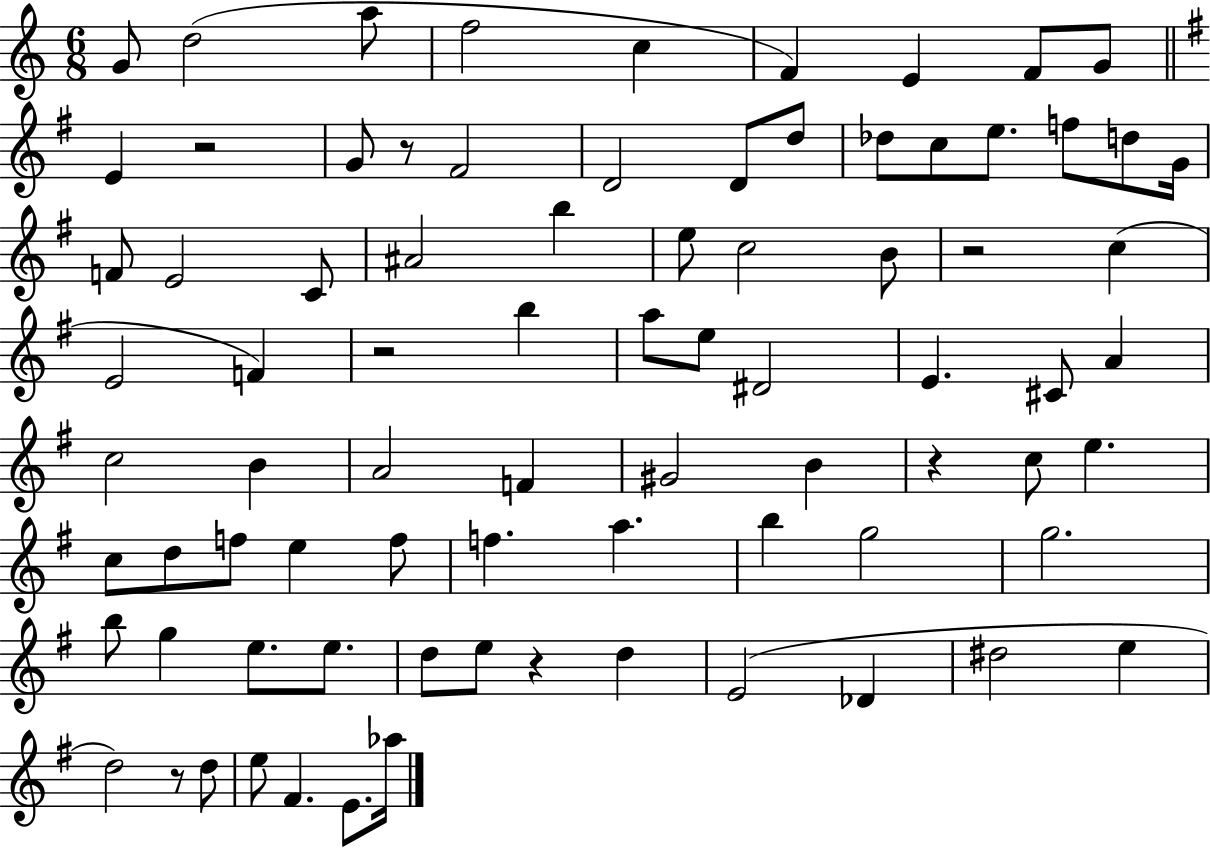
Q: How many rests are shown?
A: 7